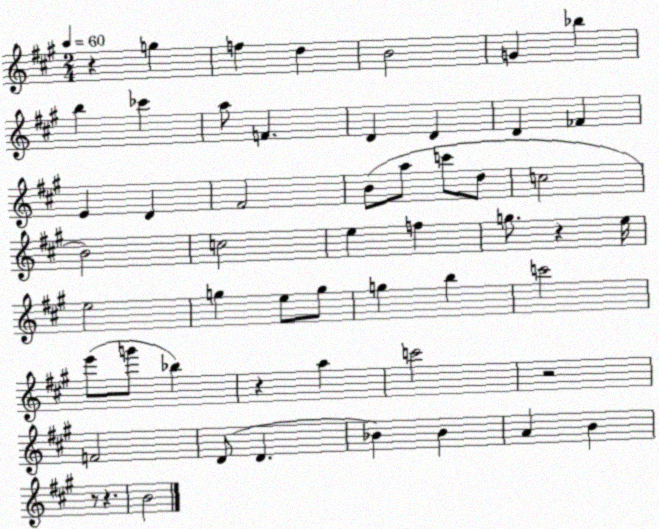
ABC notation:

X:1
T:
M:2/4
L:1/8
Q:1/4=60
K:A
z2 =g2 | =f2 d2 | B4 | =G2 _b2 |
b2 _c'2 | a =F3 | D2 D2 | D2 _F2 |
E2 D2 | F4 | (B a =c' d | =c4 |
B4) | =c4 | e2 =f2 | =g3/2 z2 e/2 |
e4 | =g2 e =g | =g2 b2 | =c'4 |
(e' =g' _b2) | z2 a2 | =c'4 | z4 |
=F4 | (D D3 | _B2) _B2 | A2 B2 |
z z3 | B4 |]